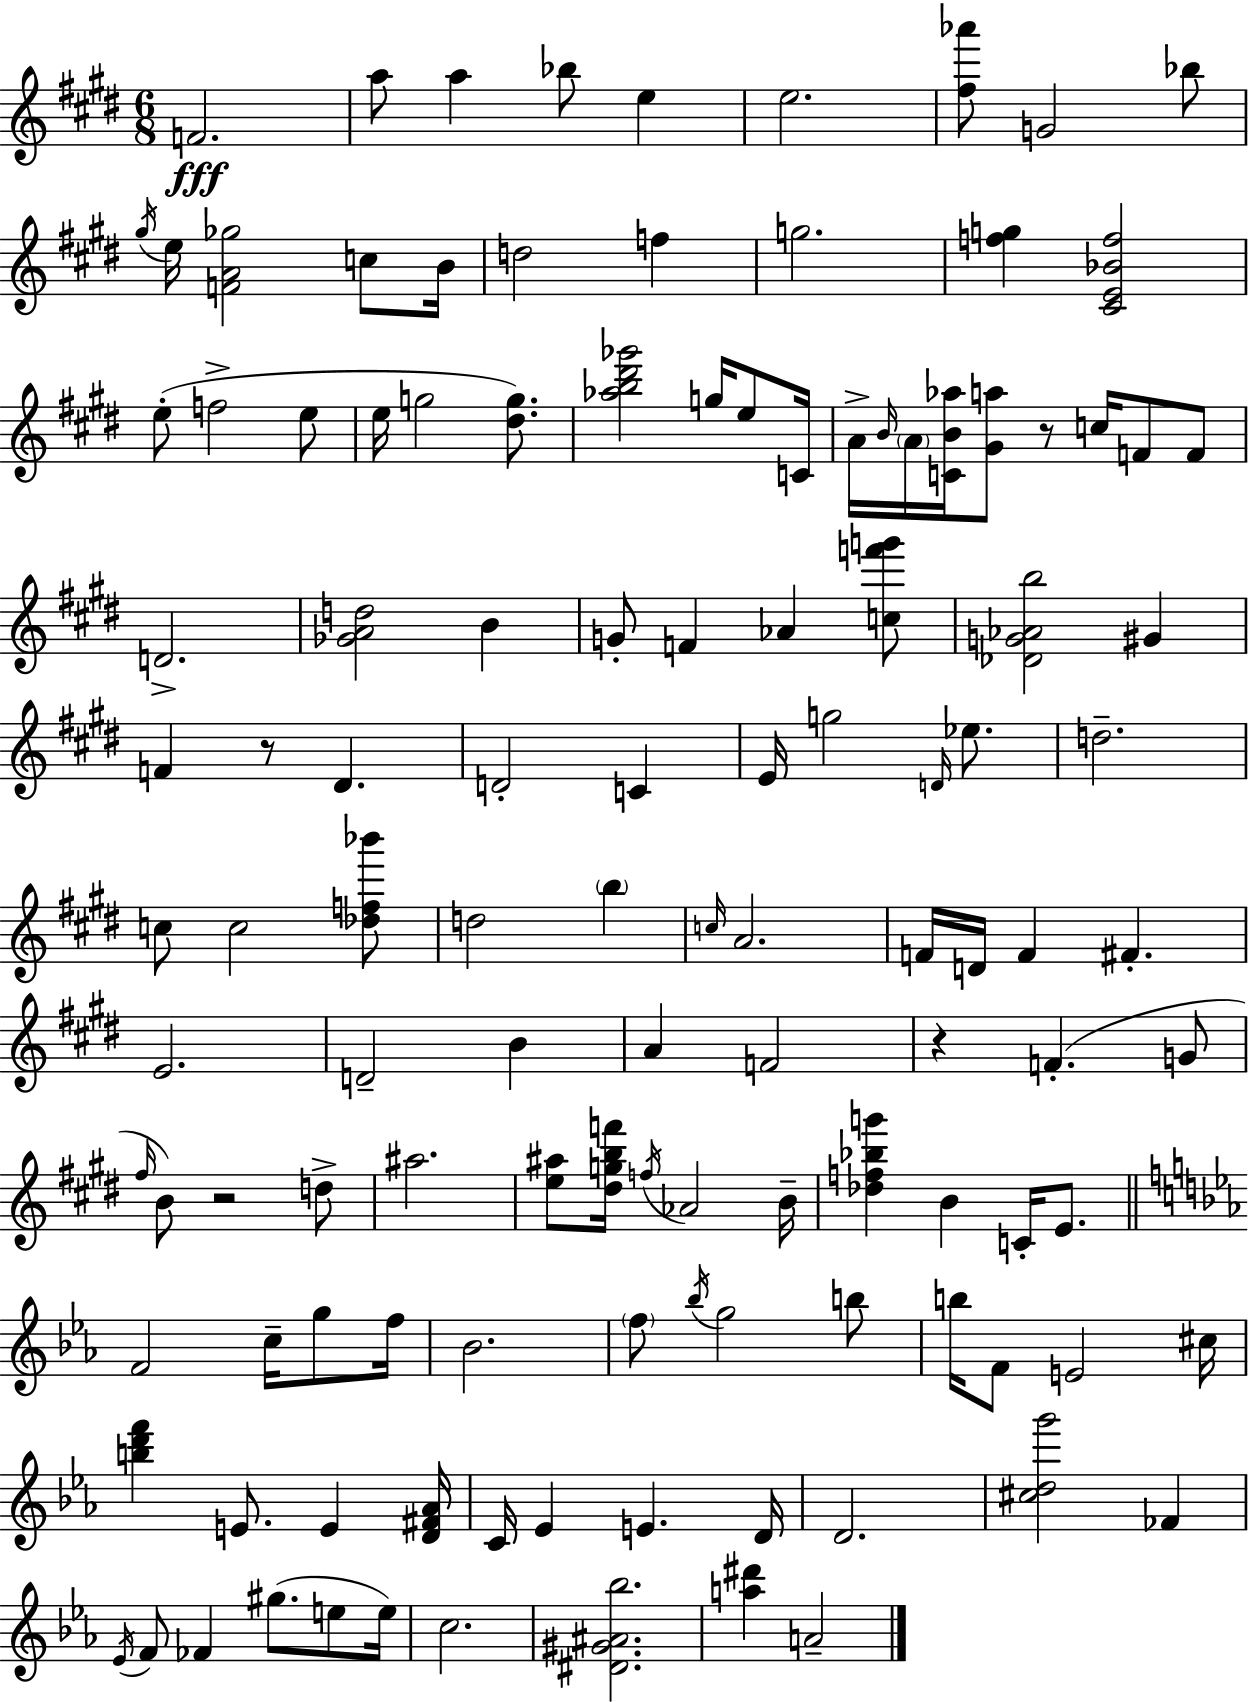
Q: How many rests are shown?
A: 4